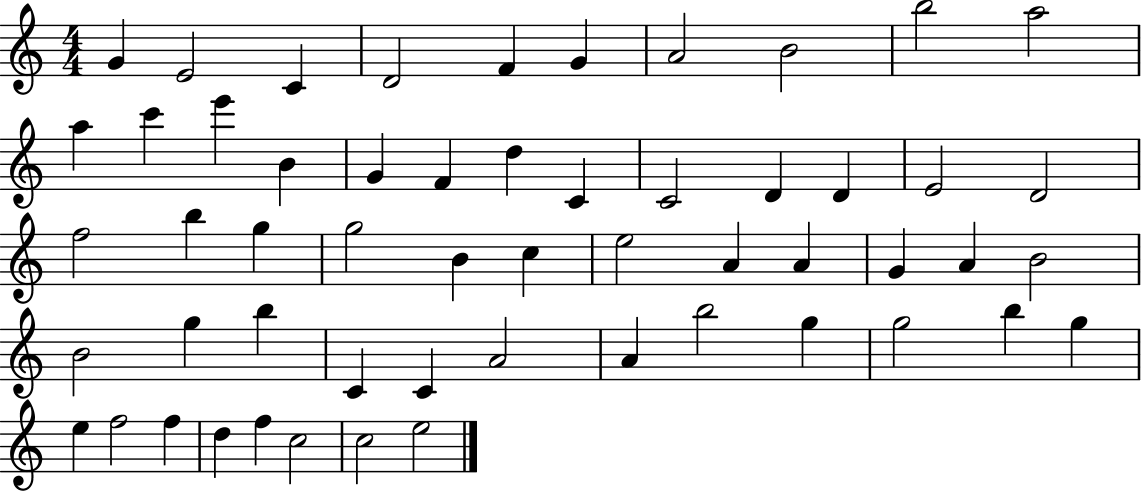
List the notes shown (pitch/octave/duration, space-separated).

G4/q E4/h C4/q D4/h F4/q G4/q A4/h B4/h B5/h A5/h A5/q C6/q E6/q B4/q G4/q F4/q D5/q C4/q C4/h D4/q D4/q E4/h D4/h F5/h B5/q G5/q G5/h B4/q C5/q E5/h A4/q A4/q G4/q A4/q B4/h B4/h G5/q B5/q C4/q C4/q A4/h A4/q B5/h G5/q G5/h B5/q G5/q E5/q F5/h F5/q D5/q F5/q C5/h C5/h E5/h